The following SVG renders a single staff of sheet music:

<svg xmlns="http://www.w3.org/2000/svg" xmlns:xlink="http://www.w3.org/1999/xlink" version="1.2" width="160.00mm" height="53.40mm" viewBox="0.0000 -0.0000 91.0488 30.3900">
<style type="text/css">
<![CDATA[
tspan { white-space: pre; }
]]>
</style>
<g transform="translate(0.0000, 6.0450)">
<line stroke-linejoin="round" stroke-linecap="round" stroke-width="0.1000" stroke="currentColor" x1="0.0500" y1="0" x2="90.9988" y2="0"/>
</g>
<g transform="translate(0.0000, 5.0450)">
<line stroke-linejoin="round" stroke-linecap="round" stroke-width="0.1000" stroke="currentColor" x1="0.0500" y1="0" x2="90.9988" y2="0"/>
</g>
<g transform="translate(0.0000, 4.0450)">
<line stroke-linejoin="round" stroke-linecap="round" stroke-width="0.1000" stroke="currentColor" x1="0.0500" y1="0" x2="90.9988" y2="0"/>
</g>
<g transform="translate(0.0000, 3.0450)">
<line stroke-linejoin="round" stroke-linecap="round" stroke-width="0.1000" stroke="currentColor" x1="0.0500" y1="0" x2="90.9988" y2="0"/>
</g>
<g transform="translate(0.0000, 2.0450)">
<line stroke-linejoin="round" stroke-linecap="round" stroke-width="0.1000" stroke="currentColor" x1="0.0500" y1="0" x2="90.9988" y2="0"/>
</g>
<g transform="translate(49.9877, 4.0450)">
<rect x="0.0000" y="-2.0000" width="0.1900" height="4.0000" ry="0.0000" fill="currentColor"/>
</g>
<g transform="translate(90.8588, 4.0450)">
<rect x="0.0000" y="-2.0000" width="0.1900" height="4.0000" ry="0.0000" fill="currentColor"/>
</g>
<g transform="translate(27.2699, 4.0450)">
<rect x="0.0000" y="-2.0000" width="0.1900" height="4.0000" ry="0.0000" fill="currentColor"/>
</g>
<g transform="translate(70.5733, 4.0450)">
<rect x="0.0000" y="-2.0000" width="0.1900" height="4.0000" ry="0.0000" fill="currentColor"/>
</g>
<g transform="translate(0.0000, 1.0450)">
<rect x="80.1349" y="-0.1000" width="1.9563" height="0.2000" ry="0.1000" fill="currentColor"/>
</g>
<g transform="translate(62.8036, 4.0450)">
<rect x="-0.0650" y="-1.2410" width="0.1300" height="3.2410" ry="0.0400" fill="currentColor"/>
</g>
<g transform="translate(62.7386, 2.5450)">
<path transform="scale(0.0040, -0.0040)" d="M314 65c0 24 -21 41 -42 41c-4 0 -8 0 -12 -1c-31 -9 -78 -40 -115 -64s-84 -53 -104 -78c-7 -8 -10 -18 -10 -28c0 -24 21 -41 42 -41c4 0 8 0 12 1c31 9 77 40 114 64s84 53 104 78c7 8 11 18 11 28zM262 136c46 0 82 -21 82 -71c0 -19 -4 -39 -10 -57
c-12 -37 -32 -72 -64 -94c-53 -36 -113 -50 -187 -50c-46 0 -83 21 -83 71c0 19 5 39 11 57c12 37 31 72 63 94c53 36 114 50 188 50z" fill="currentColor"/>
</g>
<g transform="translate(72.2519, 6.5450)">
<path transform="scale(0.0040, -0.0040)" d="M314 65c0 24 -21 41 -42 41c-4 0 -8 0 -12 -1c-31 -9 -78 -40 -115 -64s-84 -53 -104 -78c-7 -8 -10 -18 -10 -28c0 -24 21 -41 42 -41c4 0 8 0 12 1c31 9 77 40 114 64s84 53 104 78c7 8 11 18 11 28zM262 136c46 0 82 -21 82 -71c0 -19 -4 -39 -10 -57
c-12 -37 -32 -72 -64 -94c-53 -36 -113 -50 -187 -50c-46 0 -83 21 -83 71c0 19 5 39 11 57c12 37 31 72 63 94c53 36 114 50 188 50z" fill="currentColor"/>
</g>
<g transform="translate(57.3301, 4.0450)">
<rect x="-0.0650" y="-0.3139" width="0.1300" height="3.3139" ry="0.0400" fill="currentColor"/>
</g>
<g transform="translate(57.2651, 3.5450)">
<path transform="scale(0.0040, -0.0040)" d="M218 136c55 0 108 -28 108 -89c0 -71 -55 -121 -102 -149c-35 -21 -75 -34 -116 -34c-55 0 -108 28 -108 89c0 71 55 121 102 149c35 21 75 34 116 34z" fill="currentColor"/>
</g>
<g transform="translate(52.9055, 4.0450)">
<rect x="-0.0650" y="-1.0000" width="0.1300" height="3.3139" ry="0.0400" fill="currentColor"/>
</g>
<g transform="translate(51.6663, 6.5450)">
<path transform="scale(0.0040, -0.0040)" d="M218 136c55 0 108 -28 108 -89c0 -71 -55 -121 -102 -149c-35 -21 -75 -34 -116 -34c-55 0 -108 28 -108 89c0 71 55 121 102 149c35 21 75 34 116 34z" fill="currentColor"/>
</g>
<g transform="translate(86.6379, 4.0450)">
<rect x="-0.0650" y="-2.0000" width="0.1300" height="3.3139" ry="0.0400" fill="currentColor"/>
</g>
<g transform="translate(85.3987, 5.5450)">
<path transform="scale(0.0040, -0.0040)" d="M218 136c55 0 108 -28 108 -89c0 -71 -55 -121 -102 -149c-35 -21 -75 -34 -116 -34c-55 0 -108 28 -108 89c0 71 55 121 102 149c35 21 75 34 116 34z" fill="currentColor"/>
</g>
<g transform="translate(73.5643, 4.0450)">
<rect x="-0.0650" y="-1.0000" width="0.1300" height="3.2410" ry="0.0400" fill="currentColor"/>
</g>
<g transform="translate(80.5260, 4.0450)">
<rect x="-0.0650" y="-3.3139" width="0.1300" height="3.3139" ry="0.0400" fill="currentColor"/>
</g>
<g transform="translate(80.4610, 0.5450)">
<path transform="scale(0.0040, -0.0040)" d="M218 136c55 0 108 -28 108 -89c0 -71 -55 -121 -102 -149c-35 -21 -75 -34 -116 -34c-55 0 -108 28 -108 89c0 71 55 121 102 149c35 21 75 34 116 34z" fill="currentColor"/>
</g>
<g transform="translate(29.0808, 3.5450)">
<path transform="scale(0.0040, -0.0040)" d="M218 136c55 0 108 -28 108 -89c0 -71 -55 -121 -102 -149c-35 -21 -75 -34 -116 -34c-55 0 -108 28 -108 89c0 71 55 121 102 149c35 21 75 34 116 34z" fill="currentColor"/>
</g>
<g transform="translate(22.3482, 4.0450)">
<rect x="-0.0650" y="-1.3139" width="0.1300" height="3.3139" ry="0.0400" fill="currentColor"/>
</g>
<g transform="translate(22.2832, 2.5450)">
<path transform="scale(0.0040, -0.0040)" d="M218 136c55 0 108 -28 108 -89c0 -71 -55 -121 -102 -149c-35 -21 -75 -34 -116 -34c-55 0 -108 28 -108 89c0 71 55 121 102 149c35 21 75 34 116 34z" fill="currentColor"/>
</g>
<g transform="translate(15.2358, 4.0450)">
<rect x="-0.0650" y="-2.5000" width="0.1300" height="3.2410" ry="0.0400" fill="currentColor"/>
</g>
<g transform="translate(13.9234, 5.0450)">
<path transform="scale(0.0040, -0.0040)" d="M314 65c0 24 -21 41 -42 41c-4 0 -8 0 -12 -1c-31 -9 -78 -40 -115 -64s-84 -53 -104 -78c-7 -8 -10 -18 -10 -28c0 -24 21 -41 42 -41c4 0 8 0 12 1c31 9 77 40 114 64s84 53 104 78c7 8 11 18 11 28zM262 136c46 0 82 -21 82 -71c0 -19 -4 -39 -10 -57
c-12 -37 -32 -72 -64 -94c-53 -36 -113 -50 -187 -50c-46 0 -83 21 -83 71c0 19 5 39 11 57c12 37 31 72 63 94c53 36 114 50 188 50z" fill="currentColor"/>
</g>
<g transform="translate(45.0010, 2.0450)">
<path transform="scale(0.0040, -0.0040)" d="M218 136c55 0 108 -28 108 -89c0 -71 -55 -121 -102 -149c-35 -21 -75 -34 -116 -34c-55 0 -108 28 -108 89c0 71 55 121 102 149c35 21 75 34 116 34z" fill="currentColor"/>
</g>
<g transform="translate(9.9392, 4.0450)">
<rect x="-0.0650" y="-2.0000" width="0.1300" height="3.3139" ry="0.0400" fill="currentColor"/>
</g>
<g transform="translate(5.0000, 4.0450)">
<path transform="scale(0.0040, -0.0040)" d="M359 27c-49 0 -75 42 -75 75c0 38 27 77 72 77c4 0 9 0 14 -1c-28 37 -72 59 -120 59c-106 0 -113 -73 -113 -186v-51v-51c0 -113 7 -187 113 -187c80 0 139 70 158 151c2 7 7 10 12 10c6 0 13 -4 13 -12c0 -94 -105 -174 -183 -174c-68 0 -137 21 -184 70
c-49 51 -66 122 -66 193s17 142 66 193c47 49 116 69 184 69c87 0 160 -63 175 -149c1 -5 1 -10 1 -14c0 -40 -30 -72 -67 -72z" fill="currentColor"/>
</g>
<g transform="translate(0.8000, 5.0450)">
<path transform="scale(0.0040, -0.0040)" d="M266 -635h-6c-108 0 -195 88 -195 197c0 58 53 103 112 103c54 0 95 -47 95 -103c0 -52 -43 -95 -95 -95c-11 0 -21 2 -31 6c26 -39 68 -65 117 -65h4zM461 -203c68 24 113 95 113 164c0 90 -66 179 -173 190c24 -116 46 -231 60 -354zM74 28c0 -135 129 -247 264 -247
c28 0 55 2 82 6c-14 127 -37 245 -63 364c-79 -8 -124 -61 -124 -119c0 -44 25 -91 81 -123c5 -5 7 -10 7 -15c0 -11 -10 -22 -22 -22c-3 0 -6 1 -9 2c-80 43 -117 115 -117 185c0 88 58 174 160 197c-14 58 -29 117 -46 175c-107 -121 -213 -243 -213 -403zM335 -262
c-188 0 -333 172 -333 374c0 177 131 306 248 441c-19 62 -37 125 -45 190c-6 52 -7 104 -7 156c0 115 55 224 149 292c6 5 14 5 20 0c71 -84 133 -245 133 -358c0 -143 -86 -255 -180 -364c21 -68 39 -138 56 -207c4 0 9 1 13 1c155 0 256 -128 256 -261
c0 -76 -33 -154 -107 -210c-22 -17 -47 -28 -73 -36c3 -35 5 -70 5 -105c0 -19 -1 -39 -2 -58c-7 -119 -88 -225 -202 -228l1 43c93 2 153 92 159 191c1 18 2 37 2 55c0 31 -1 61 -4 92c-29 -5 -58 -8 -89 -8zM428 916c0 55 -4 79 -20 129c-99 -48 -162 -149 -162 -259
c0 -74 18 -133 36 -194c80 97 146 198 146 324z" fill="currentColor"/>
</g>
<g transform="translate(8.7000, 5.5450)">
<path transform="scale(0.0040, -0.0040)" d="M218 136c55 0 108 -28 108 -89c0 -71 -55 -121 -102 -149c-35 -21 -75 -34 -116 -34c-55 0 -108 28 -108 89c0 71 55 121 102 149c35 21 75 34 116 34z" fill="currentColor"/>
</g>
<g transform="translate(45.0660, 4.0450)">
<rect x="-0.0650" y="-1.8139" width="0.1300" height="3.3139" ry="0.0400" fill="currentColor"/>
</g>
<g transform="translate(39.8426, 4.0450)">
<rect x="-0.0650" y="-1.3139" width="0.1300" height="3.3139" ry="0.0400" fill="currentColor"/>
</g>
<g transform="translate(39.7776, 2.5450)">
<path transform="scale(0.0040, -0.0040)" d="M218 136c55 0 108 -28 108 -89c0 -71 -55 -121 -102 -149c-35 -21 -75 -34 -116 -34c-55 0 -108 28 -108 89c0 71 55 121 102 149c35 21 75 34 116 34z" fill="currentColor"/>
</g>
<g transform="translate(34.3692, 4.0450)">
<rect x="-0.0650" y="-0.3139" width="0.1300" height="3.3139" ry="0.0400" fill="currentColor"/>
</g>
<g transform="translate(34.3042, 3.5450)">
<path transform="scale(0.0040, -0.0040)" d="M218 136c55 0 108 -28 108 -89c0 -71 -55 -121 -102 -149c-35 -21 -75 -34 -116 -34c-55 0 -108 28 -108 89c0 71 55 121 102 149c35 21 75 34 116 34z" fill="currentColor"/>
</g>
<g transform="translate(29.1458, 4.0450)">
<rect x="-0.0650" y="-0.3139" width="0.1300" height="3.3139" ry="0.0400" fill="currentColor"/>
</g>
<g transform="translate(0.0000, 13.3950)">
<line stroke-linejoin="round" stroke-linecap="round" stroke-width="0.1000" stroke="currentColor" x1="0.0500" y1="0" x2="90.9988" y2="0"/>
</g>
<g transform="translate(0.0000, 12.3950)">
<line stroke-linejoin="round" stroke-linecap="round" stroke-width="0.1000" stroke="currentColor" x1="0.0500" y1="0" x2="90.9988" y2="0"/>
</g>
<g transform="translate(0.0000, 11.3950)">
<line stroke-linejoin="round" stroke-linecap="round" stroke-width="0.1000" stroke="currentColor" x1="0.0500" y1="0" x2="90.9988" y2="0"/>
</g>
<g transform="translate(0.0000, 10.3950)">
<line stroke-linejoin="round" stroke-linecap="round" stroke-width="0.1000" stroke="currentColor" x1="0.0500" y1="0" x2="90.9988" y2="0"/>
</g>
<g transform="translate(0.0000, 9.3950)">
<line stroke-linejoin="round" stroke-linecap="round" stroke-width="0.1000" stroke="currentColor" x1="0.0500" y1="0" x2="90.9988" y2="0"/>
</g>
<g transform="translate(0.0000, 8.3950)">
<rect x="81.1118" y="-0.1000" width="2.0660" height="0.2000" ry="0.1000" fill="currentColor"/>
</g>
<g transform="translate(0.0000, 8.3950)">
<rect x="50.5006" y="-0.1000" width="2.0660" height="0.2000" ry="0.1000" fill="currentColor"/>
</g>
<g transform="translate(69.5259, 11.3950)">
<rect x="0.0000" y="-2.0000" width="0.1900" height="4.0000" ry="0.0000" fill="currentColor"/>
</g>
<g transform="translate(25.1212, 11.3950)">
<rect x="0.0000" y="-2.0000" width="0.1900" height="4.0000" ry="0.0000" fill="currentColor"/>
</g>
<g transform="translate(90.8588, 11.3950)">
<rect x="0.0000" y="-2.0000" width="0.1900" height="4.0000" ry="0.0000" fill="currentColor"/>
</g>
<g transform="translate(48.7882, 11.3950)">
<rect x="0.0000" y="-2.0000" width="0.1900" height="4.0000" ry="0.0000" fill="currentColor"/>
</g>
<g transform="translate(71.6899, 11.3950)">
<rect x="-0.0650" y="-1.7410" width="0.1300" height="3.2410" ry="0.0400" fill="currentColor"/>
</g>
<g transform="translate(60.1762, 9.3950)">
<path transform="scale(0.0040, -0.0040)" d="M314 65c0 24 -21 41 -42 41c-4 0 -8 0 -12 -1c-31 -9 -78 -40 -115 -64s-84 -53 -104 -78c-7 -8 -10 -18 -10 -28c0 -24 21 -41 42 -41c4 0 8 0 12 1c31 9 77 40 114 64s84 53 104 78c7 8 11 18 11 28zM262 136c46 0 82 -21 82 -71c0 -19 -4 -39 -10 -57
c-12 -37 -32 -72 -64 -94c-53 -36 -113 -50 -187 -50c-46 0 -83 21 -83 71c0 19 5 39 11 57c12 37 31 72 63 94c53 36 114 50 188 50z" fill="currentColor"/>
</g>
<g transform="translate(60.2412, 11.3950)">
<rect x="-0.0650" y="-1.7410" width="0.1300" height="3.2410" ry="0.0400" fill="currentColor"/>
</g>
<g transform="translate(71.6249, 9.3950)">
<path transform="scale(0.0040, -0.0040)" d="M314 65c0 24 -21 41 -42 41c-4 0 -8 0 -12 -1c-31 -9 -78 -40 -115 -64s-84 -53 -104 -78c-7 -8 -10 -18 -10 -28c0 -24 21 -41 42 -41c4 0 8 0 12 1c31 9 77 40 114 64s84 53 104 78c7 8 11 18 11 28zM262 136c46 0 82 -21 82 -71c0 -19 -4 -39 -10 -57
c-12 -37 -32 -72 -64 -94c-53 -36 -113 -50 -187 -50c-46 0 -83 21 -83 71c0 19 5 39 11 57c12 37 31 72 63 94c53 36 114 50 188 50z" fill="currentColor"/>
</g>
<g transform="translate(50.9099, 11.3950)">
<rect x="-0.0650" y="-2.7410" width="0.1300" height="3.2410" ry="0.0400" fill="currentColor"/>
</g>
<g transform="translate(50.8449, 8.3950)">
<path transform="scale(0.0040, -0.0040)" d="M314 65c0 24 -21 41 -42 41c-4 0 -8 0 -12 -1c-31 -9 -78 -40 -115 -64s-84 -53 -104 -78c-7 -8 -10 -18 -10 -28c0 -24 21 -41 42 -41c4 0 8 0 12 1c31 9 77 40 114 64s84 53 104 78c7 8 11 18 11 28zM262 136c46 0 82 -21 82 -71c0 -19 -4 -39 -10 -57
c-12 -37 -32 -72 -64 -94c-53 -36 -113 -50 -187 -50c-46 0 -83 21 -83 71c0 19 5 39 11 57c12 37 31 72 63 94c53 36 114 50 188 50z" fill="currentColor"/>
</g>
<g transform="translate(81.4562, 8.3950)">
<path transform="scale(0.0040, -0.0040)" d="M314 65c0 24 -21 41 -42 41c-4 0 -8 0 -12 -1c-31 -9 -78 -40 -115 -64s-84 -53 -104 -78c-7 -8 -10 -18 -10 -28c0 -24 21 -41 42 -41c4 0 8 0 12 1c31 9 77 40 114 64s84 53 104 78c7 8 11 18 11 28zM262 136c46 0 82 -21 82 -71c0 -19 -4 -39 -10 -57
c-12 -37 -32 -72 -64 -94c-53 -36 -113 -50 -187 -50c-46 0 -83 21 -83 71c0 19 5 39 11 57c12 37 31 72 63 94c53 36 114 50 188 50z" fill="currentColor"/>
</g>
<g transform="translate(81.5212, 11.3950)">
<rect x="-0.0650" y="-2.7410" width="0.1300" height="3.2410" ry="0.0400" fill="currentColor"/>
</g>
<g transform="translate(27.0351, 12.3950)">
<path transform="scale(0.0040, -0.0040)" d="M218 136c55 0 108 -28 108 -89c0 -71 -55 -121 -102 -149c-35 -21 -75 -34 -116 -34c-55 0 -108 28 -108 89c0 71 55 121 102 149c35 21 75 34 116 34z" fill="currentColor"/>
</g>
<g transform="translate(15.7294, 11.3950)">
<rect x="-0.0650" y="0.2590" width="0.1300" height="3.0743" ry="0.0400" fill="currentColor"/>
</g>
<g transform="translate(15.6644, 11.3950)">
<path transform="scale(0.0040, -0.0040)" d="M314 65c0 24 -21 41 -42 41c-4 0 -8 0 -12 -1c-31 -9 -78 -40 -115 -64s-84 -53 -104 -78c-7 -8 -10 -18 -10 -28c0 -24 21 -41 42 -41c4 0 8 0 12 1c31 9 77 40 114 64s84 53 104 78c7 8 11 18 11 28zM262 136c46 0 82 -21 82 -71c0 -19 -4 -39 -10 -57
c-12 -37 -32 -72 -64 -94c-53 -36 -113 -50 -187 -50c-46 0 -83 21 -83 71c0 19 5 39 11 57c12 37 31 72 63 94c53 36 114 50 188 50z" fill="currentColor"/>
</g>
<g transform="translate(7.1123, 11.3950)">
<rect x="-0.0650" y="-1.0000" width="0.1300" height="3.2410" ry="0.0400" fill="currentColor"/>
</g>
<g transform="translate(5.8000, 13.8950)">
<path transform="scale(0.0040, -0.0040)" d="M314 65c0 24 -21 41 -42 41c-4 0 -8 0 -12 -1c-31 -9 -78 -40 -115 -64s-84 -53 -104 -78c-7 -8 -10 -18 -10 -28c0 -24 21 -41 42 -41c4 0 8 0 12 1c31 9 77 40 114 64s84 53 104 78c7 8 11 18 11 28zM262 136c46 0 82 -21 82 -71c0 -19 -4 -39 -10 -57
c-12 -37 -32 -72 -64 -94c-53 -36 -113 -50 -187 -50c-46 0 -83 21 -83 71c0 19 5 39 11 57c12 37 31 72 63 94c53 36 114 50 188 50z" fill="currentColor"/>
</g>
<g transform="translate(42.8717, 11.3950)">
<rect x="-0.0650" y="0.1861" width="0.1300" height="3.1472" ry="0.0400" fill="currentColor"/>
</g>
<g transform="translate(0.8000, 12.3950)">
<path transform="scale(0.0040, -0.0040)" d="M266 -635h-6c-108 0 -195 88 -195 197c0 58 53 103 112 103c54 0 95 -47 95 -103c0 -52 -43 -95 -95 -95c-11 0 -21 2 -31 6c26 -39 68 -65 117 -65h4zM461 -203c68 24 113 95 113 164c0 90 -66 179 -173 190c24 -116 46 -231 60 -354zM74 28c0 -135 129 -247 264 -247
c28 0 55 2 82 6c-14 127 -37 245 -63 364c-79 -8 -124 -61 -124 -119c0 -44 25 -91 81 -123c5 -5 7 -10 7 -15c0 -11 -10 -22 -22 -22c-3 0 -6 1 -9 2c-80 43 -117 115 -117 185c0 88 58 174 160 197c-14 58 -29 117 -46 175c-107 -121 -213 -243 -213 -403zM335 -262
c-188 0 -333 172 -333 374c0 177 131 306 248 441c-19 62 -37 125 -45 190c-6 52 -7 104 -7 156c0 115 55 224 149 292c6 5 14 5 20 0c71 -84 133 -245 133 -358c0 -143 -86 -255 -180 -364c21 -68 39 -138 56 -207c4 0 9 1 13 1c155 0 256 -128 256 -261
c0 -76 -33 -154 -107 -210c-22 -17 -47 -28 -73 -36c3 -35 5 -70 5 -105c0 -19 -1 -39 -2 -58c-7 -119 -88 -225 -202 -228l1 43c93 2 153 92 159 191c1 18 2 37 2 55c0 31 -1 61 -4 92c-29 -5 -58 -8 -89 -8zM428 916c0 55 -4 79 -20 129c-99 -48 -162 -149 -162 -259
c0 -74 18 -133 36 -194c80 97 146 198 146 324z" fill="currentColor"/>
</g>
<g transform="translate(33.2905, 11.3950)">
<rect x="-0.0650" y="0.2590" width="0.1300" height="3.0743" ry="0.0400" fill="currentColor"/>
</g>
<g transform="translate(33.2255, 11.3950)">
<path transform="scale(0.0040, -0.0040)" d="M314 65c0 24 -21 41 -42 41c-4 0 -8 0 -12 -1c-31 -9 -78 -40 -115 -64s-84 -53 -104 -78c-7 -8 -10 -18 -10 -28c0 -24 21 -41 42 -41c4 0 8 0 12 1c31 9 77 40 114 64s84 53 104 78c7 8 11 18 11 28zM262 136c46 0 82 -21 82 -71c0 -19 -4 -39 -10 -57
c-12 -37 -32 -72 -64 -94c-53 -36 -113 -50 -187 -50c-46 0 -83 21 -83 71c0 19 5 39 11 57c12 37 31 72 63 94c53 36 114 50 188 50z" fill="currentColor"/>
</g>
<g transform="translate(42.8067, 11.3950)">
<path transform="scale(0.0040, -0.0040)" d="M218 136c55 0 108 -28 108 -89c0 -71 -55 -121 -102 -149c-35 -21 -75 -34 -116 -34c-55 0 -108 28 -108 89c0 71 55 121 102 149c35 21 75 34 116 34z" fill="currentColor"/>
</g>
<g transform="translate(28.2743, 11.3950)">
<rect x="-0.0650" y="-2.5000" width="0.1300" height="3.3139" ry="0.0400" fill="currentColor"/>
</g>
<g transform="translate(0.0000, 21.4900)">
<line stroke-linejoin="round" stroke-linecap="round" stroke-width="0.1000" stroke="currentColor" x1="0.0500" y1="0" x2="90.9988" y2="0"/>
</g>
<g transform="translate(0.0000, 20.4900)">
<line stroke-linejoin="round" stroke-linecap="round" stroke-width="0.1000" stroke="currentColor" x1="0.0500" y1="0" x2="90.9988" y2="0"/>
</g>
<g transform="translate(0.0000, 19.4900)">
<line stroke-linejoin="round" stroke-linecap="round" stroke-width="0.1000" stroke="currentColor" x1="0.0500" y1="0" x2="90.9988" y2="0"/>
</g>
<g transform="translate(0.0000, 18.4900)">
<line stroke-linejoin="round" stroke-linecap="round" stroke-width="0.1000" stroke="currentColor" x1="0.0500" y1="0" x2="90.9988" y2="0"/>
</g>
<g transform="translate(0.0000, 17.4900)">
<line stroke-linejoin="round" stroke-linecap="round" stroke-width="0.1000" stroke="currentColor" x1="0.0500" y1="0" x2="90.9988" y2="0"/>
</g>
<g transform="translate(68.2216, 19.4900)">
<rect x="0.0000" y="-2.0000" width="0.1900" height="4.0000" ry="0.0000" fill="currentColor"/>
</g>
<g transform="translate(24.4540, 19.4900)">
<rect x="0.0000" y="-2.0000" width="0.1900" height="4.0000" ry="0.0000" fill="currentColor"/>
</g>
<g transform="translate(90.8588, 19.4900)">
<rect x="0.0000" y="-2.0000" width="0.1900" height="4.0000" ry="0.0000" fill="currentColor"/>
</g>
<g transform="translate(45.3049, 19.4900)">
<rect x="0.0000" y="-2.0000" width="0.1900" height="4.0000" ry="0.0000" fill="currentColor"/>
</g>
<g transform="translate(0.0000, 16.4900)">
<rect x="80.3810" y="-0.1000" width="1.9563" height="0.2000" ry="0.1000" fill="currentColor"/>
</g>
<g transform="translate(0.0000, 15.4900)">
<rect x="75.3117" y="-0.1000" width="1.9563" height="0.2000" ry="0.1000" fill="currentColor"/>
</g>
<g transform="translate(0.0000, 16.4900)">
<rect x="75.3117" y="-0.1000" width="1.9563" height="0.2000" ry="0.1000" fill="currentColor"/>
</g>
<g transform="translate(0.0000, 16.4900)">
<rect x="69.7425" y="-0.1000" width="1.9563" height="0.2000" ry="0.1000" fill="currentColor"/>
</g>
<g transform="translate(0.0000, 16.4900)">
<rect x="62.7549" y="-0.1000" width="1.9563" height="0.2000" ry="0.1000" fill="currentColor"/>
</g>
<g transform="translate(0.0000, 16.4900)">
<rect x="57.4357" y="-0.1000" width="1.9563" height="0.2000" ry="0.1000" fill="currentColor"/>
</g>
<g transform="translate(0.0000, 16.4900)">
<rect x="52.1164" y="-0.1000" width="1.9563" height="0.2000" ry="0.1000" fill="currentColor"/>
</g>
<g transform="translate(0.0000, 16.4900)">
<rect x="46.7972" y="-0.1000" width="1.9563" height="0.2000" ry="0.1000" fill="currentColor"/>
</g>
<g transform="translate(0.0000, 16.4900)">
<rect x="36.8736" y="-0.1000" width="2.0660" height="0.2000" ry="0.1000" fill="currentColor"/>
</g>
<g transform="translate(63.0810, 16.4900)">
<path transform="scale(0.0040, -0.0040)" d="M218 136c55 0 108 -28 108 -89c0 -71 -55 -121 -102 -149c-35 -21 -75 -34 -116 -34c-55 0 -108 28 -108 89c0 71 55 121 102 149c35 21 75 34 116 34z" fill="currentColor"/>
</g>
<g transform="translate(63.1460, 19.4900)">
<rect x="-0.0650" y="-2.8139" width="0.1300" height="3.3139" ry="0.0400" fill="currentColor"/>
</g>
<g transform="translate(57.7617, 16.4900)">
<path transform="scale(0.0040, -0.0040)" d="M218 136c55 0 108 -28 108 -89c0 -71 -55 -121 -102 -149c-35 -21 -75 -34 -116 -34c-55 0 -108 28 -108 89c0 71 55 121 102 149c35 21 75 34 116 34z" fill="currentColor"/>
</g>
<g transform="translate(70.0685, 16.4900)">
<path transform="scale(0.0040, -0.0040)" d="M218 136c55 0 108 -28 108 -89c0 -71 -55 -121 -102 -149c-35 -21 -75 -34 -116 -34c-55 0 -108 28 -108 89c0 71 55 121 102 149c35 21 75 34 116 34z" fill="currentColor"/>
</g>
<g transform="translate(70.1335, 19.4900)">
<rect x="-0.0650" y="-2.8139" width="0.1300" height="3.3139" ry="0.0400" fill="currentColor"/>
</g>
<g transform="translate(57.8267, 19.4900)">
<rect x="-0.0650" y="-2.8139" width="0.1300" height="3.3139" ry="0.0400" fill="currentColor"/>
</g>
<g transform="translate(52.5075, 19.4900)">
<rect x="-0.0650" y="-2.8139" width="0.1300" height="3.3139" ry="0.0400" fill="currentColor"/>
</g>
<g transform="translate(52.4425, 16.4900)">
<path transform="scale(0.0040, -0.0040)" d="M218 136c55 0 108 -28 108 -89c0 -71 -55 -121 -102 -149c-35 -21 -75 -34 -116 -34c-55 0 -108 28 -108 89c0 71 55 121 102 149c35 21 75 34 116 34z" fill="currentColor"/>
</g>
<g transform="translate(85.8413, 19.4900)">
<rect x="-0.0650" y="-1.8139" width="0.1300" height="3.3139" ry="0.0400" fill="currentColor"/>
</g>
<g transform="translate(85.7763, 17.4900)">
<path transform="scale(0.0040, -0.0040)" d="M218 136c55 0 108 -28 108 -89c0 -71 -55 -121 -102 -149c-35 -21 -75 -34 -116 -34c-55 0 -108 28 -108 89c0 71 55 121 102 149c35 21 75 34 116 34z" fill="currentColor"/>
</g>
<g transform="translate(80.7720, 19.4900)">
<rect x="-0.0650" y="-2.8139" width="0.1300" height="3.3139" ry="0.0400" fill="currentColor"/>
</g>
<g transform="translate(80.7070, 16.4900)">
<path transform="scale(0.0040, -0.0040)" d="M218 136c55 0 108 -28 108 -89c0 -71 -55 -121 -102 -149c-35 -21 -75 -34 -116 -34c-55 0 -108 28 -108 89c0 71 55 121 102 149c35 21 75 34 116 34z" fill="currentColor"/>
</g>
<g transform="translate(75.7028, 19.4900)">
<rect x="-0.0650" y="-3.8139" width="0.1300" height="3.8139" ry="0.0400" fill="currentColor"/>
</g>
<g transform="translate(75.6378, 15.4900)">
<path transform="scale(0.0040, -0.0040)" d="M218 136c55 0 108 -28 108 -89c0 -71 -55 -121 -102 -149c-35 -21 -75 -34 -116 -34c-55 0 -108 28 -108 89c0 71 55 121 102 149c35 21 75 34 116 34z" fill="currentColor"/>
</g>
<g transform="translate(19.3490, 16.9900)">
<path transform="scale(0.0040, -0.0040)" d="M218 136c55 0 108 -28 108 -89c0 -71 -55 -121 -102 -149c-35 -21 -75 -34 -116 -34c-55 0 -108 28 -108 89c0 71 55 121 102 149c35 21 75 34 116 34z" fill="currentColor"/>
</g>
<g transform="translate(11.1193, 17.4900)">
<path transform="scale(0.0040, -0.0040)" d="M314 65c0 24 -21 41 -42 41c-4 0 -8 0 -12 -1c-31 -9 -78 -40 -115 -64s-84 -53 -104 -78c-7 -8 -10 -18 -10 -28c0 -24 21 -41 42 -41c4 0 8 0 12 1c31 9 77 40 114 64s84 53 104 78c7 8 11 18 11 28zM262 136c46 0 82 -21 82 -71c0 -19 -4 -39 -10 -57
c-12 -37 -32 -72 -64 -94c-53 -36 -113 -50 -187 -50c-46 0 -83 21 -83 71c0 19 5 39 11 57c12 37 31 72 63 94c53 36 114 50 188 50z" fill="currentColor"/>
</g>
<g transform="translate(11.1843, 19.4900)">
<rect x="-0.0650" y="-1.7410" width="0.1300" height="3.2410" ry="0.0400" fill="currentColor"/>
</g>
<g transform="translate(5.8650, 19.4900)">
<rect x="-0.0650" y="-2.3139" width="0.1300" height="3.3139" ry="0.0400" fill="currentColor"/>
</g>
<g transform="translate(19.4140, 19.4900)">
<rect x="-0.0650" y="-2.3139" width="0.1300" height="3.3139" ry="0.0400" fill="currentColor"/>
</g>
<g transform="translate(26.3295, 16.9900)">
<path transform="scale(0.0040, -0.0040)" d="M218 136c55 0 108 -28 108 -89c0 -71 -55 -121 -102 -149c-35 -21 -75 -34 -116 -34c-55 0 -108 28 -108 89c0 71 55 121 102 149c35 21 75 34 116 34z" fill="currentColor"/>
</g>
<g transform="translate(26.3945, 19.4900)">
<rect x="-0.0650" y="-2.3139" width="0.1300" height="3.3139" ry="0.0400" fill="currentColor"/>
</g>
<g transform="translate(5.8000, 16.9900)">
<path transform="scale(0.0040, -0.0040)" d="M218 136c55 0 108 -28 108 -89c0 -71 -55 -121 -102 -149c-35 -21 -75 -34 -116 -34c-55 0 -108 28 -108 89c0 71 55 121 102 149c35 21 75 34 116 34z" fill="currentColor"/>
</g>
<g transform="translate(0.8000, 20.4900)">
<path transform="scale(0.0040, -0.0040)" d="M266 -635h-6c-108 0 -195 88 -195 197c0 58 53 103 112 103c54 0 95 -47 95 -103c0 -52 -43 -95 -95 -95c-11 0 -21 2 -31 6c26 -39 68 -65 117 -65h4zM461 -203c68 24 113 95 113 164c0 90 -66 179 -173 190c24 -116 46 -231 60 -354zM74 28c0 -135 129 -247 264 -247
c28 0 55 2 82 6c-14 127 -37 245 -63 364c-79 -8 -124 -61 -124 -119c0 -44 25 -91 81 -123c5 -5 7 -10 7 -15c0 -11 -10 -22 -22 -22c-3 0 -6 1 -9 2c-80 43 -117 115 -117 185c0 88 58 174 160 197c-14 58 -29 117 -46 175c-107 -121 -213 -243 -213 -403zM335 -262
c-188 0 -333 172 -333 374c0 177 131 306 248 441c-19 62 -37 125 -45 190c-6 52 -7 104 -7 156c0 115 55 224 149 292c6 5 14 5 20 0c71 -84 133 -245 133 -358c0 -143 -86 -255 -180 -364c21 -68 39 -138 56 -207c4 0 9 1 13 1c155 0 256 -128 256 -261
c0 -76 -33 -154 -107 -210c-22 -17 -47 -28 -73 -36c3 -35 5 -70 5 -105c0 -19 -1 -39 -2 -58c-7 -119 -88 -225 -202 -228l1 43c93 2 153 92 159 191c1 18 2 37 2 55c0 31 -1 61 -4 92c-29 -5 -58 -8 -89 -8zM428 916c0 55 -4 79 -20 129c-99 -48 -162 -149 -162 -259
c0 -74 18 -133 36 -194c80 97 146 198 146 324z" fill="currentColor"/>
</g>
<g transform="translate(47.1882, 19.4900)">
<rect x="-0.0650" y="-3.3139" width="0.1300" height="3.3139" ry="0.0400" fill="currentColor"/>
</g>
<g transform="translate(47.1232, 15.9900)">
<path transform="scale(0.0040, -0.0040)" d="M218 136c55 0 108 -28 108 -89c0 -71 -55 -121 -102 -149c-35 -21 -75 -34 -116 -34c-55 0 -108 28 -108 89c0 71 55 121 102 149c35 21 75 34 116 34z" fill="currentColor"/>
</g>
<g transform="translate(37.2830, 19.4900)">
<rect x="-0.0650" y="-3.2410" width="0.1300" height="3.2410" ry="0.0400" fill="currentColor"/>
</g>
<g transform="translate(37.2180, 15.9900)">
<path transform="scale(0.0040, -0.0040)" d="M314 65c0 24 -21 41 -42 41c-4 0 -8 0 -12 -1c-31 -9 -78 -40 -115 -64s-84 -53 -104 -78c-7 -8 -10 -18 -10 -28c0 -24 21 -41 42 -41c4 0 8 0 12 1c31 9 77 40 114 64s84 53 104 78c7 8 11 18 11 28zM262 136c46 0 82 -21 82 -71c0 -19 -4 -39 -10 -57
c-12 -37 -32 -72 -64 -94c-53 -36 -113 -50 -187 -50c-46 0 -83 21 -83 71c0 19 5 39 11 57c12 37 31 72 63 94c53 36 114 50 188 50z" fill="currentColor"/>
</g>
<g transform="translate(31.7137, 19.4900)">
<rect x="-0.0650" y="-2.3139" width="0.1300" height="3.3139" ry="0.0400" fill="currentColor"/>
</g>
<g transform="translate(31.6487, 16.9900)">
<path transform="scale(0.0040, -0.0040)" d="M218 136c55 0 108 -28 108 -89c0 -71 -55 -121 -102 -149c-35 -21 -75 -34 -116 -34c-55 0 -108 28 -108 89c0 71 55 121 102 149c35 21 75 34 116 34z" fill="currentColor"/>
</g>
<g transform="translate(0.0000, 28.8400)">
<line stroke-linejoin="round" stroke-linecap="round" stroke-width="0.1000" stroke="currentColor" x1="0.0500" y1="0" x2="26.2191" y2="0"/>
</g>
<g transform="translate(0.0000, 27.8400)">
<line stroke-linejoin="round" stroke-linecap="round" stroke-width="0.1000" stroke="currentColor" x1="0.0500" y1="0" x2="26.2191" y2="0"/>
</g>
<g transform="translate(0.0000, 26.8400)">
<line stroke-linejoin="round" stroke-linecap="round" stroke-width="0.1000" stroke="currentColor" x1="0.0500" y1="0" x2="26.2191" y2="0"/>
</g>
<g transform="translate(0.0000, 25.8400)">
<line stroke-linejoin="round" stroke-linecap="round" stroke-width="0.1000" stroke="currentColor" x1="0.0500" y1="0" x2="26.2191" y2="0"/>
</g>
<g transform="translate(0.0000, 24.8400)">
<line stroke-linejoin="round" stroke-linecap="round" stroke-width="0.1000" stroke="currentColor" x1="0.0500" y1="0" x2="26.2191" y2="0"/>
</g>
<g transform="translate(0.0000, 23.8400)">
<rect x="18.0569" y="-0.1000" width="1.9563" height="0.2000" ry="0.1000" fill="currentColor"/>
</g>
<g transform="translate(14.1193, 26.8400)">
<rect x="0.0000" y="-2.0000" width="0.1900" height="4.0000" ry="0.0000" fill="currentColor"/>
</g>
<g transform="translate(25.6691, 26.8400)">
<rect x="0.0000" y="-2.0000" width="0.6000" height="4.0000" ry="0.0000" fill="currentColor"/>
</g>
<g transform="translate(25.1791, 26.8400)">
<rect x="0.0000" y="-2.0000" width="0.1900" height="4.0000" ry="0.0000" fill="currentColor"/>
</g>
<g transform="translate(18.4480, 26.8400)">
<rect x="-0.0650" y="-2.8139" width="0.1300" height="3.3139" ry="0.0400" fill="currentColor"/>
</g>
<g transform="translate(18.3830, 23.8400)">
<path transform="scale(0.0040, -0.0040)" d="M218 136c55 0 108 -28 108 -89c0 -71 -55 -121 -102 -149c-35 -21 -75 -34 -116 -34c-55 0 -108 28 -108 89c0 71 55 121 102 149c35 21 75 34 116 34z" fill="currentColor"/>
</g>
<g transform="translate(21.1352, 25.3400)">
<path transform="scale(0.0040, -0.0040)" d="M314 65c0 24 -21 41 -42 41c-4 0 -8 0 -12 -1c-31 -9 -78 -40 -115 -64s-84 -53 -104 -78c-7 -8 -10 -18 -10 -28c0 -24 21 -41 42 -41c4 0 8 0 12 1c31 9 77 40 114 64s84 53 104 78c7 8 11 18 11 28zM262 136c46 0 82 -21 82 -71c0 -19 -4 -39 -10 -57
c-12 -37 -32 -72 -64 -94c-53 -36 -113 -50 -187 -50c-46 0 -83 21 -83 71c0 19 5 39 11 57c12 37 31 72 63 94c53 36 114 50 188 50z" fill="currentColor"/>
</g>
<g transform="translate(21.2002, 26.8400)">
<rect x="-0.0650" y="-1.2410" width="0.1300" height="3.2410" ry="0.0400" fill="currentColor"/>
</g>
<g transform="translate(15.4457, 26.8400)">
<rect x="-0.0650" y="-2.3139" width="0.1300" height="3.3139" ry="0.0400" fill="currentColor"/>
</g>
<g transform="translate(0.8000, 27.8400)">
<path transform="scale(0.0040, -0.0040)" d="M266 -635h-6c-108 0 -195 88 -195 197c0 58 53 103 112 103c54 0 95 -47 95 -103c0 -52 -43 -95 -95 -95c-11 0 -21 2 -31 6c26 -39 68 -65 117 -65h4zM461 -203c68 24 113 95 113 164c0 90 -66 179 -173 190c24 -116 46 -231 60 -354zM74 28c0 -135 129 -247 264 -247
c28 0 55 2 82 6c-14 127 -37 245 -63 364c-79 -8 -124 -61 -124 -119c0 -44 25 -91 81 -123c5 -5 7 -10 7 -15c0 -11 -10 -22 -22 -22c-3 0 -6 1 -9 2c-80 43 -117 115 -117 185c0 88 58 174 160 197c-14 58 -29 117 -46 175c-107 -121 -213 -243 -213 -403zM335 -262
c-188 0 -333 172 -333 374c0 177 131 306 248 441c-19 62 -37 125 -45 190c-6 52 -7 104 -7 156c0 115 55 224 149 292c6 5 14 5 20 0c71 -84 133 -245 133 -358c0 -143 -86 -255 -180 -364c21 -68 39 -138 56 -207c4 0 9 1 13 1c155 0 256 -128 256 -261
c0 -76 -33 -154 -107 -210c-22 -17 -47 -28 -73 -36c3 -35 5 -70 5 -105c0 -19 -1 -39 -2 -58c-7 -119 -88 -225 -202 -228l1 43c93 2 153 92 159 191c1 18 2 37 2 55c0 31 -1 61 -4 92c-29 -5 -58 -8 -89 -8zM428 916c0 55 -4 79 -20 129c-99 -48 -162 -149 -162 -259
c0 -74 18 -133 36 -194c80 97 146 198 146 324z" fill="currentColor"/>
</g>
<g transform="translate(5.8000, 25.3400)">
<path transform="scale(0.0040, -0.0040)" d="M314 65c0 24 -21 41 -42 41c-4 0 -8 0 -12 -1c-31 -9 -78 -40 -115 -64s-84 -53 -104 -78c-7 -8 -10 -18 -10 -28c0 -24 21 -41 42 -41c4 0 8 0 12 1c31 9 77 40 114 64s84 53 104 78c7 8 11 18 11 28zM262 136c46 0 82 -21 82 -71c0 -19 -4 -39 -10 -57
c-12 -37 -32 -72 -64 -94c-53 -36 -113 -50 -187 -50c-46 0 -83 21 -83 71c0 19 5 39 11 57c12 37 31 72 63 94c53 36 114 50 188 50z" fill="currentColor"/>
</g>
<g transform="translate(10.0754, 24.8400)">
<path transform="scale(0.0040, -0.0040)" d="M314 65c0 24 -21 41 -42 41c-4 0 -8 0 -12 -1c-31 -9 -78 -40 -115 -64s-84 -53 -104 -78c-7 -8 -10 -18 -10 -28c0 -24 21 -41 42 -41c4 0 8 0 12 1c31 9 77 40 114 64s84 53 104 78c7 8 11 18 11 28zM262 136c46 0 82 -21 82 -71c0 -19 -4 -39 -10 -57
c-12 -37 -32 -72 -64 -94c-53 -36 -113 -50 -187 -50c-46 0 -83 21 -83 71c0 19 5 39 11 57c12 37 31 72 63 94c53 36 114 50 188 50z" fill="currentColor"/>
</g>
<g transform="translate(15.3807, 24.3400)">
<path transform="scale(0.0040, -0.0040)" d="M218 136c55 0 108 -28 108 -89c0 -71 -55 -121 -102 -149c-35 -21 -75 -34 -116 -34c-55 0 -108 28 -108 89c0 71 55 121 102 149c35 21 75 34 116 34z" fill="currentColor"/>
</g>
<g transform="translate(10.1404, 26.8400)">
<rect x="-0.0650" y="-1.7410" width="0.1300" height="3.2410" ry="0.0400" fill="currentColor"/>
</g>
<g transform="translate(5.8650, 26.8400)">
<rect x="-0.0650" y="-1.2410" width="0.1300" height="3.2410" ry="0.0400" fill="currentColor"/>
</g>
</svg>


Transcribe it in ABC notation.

X:1
T:
M:C
L:1/8
K:C
F2 G4 e2 | c2 c2 e2 f2 | D2 c2 e4 | D4 b2 F2 |
D4 B4 | G2 B4 B2 | a4 f4 | f4 a4 |
g2 f4 g2 | g2 g2 b4 | b2 a2 a2 a2 | a2 c'2 a2 f2 |
e4 f4 | g2 a2 e4 |]